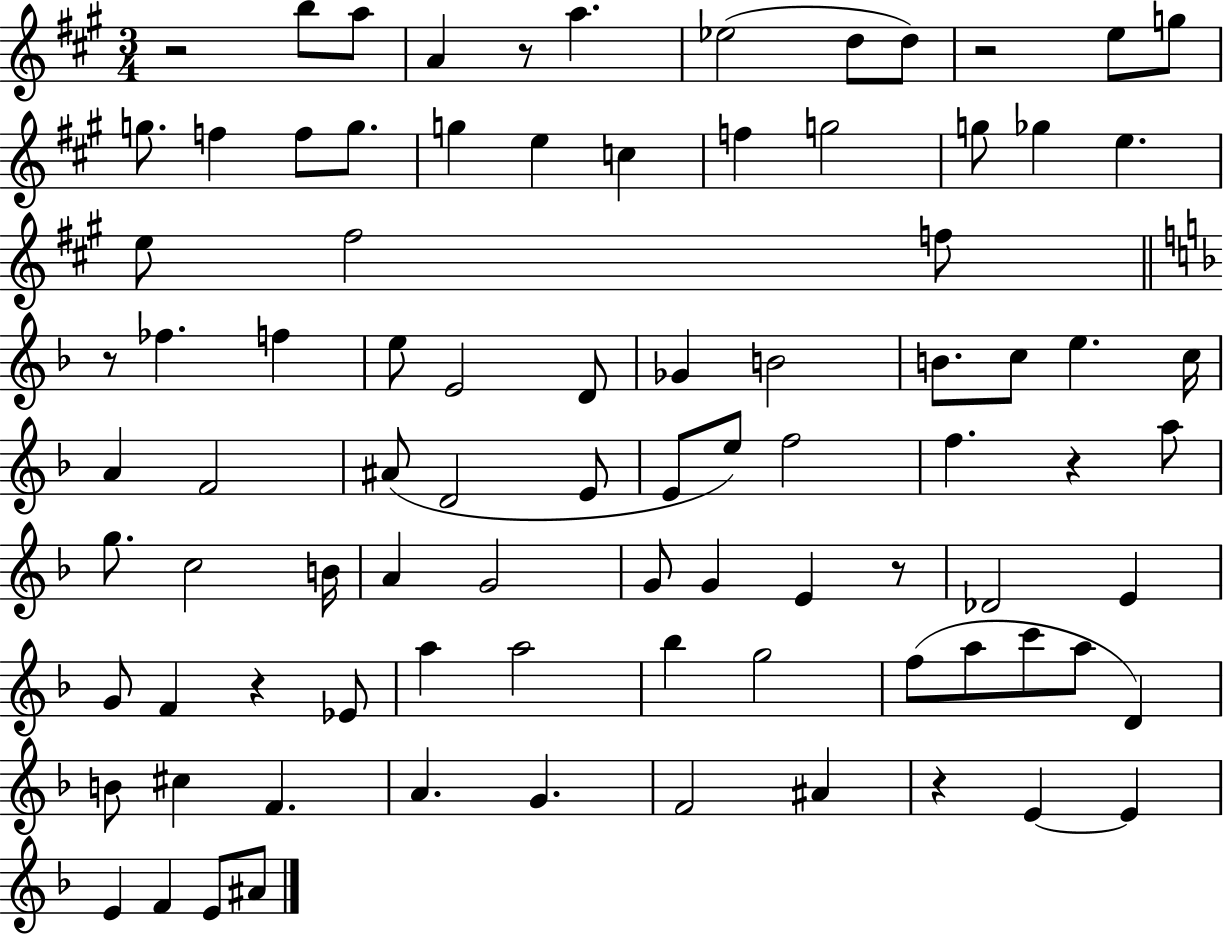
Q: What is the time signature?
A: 3/4